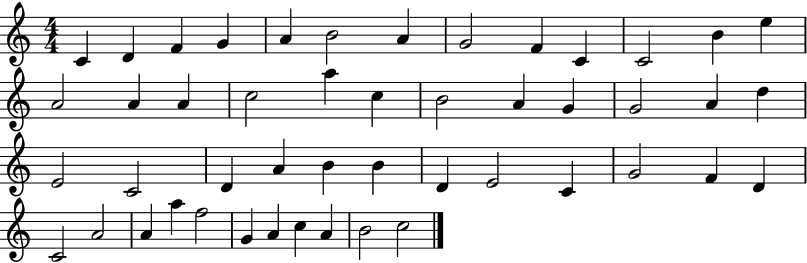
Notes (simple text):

C4/q D4/q F4/q G4/q A4/q B4/h A4/q G4/h F4/q C4/q C4/h B4/q E5/q A4/h A4/q A4/q C5/h A5/q C5/q B4/h A4/q G4/q G4/h A4/q D5/q E4/h C4/h D4/q A4/q B4/q B4/q D4/q E4/h C4/q G4/h F4/q D4/q C4/h A4/h A4/q A5/q F5/h G4/q A4/q C5/q A4/q B4/h C5/h